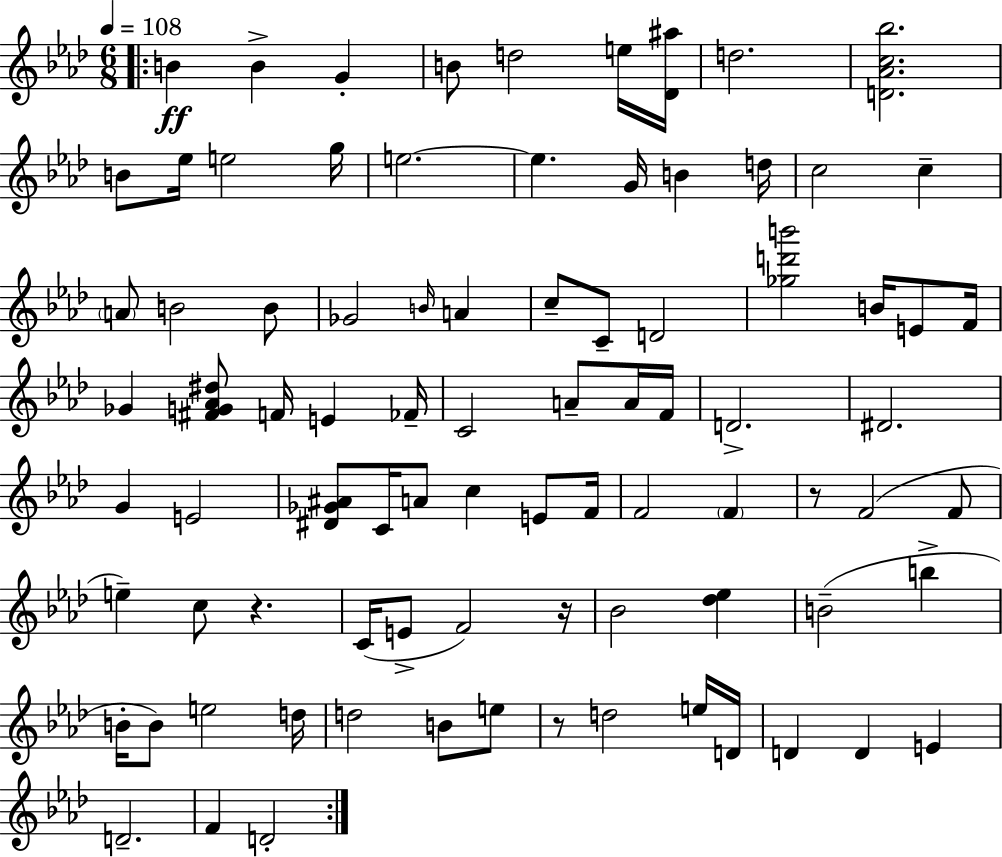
{
  \clef treble
  \numericTimeSignature
  \time 6/8
  \key aes \major
  \tempo 4 = 108
  \repeat volta 2 { \bar ".|:" b'4\ff b'4-> g'4-. | b'8 d''2 e''16 <des' ais''>16 | d''2. | <d' aes' c'' bes''>2. | \break b'8 ees''16 e''2 g''16 | e''2.~ | e''4. g'16 b'4 d''16 | c''2 c''4-- | \break \parenthesize a'8 b'2 b'8 | ges'2 \grace { b'16 } a'4 | c''8-- c'8-- d'2 | <ges'' d''' b'''>2 b'16 e'8 f'16 | \break ges'4 <fis' g' aes' dis''>8 f'16 e'4 fes'16-- | c'2 a'8-- a'16 f'16 | d'2.-> | dis'2. | \break g'4 e'2 | <dis' ges' ais'>8 c'16 a'8 c''4 e'8 f'16 | f'2 \parenthesize f'4 | r8 f'2( f'8 | \break e''4--) c''8 r4. | c'16( e'8-> f'2) r16 | bes'2 <des'' ees''>4 | b'2--( b''4-> | \break b'16-. b'8) e''2 d''16 | d''2 b'8 e''8 | r8 d''2 e''16 d'16 | d'4 d'4 e'4 | \break d'2.-- | f'4 d'2-. | }
}